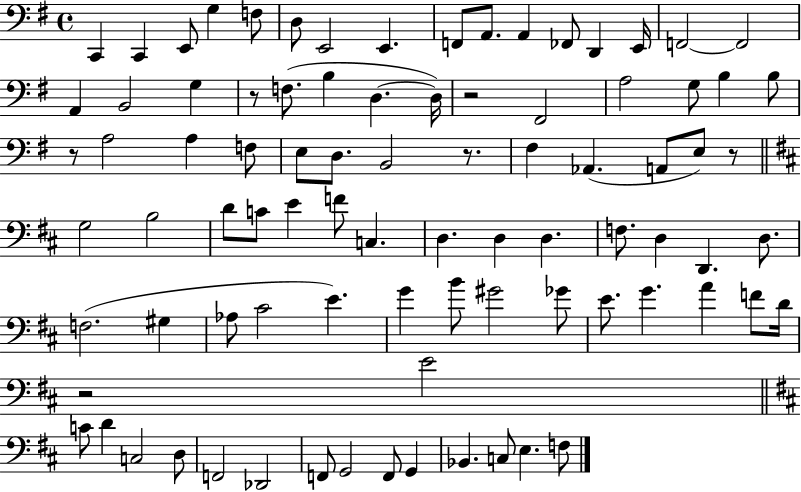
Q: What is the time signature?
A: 4/4